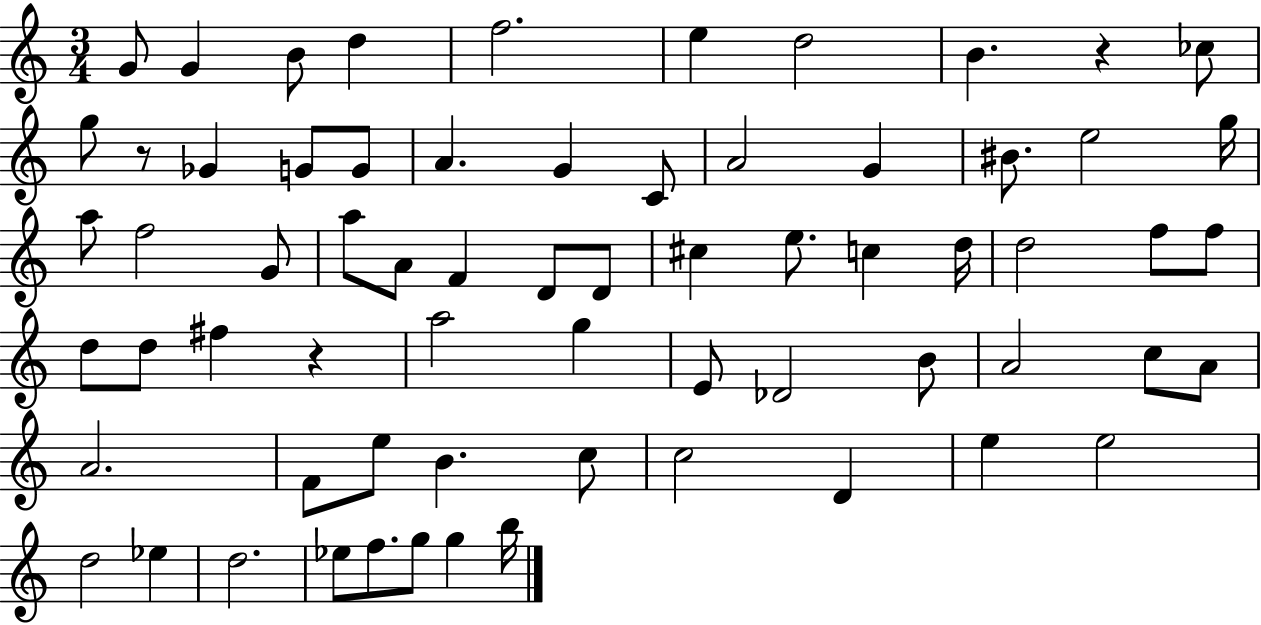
G4/e G4/q B4/e D5/q F5/h. E5/q D5/h B4/q. R/q Cb5/e G5/e R/e Gb4/q G4/e G4/e A4/q. G4/q C4/e A4/h G4/q B#4/e. E5/h G5/s A5/e F5/h G4/e A5/e A4/e F4/q D4/e D4/e C#5/q E5/e. C5/q D5/s D5/h F5/e F5/e D5/e D5/e F#5/q R/q A5/h G5/q E4/e Db4/h B4/e A4/h C5/e A4/e A4/h. F4/e E5/e B4/q. C5/e C5/h D4/q E5/q E5/h D5/h Eb5/q D5/h. Eb5/e F5/e. G5/e G5/q B5/s